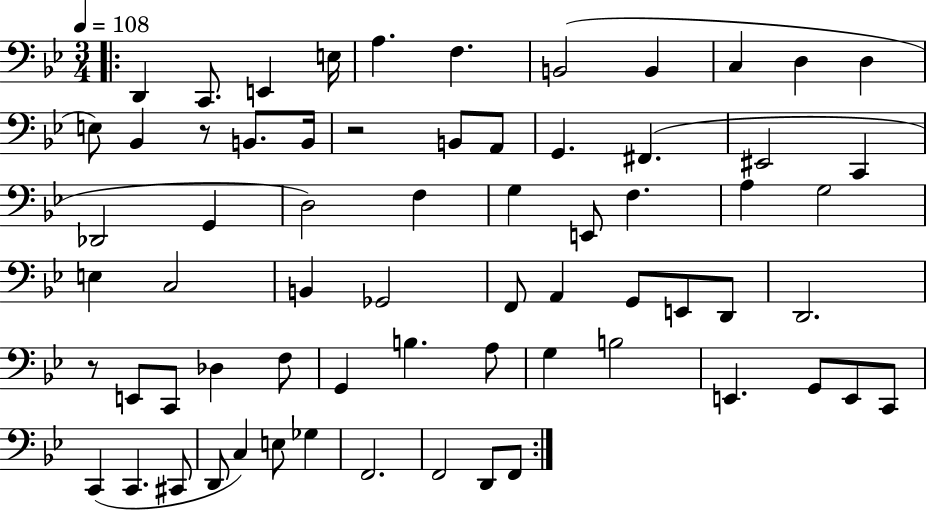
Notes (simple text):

D2/q C2/e. E2/q E3/s A3/q. F3/q. B2/h B2/q C3/q D3/q D3/q E3/e Bb2/q R/e B2/e. B2/s R/h B2/e A2/e G2/q. F#2/q. E#2/h C2/q Db2/h G2/q D3/h F3/q G3/q E2/e F3/q. A3/q G3/h E3/q C3/h B2/q Gb2/h F2/e A2/q G2/e E2/e D2/e D2/h. R/e E2/e C2/e Db3/q F3/e G2/q B3/q. A3/e G3/q B3/h E2/q. G2/e E2/e C2/e C2/q C2/q. C#2/e D2/e C3/q E3/e Gb3/q F2/h. F2/h D2/e F2/e